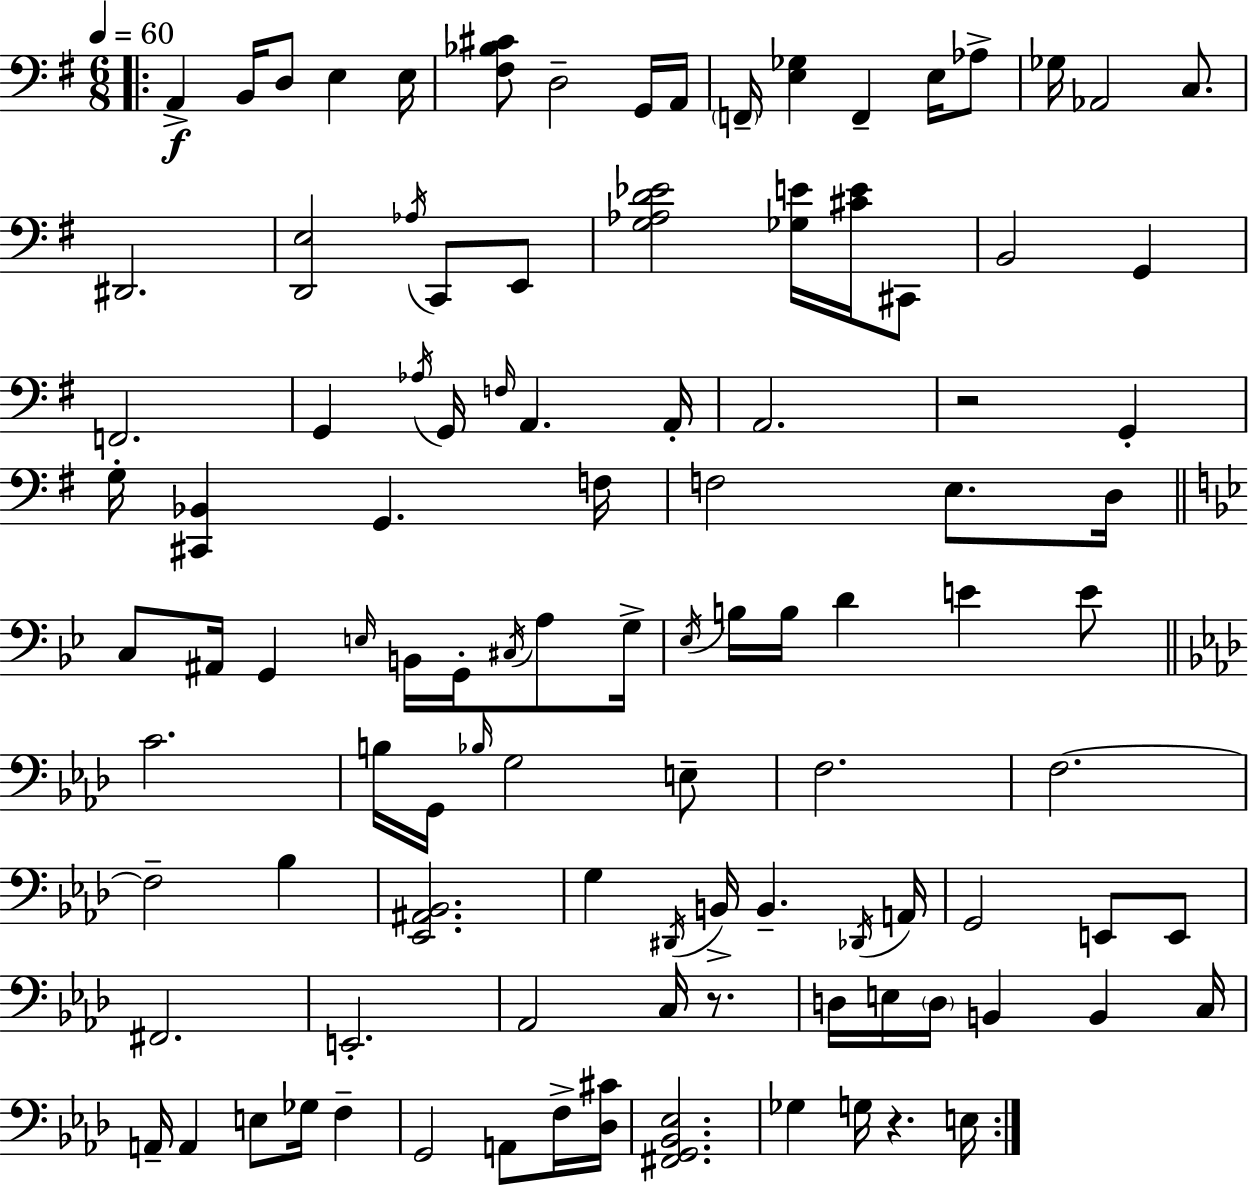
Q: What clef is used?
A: bass